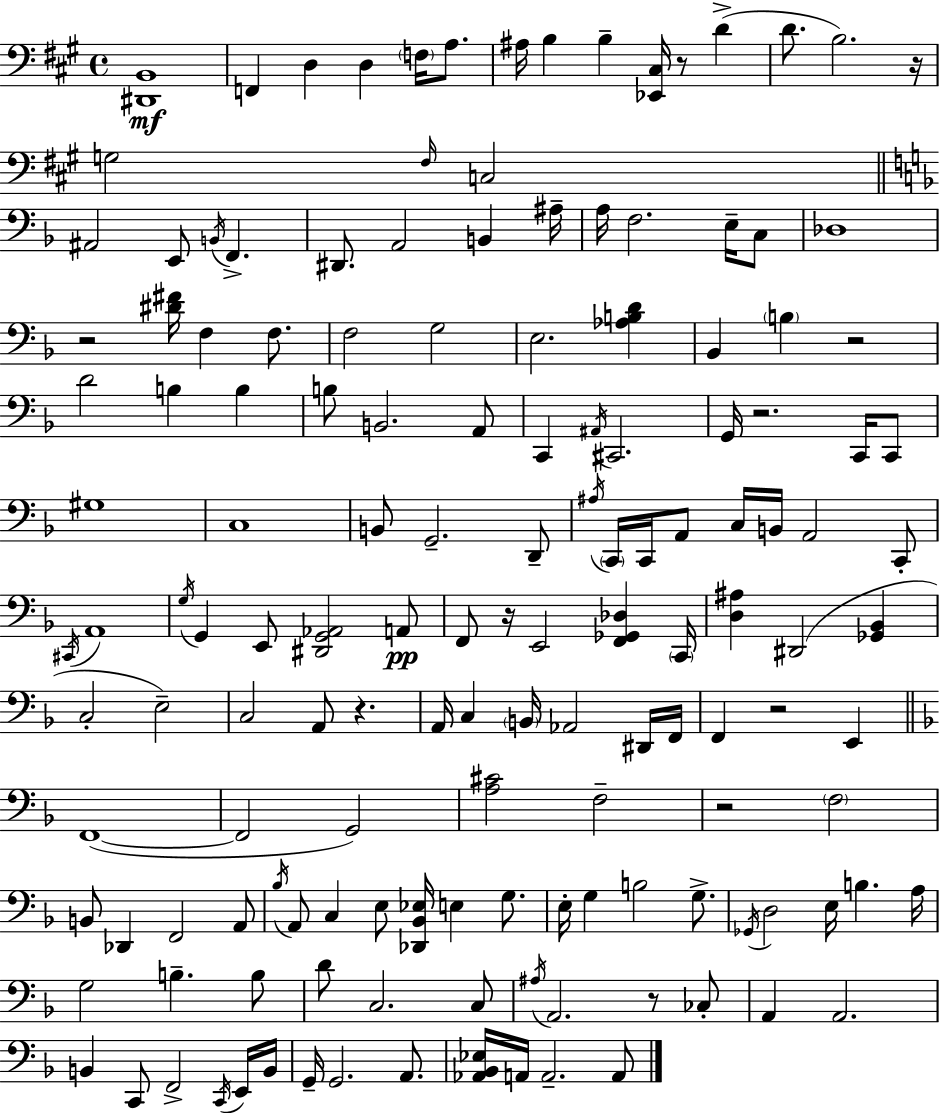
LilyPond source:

{
  \clef bass
  \time 4/4
  \defaultTimeSignature
  \key a \major
  <dis, b,>1\mf | f,4 d4 d4 \parenthesize f16 a8. | ais16 b4 b4-- <ees, cis>16 r8 d'4->( | d'8. b2.) r16 | \break g2 \grace { fis16 } c2 | \bar "||" \break \key f \major ais,2 e,8 \acciaccatura { b,16 } f,4.-> | dis,8. a,2 b,4 ais16-- | a16 f2. e16-- c8 | des1 | \break r2 <dis' fis'>16 f4 f8. | f2 g2 | e2. <aes b d'>4 | bes,4 \parenthesize b4 r2 | \break d'2 b4 b4 | b8 b,2. a,8 | c,4 \acciaccatura { ais,16 } cis,2. | g,16 r2. c,16 c,8 | \break gis1 | c1 | b,8 g,2.-- d,8-- | \acciaccatura { ais16 } \parenthesize c,16 c,16 a,8 c16 b,16 a,2 c,8-. | \break \acciaccatura { cis,16 } a,1 | \acciaccatura { g16 } g,4 e,8 <dis, g, aes,>2 a,8\pp | f,8 r16 e,2 <f, ges, des>4 \parenthesize c,16 | <d ais>4 dis,2( <ges, bes,>4 | \break c2-. e2--) | c2 a,8 r4. | a,16 c4 \parenthesize b,16 aes,2 dis,16 f,16 | f,4 r2 e,4 | \break \bar "||" \break \key d \minor f,1~( | f,2 g,2) | <a cis'>2 f2-- | r2 \parenthesize f2 | \break b,8 des,4 f,2 a,8 | \acciaccatura { bes16 } a,8 c4 e8 <des, bes, ees>16 e4 g8. | e16-. g4 b2 g8.-> | \acciaccatura { ges,16 } d2 e16 b4. a16 | \break g2 b4.-- b8 | d'8 c2. c8 | \acciaccatura { ais16 } a,2. r8 ces8-. | a,4 a,2. | \break b,4 c,8 f,2-> \acciaccatura { c,16 } e,16 b,16 | g,16-- g,2. a,8. | <aes, bes, ees>16 a,16 a,2.-- a,8 | \bar "|."
}